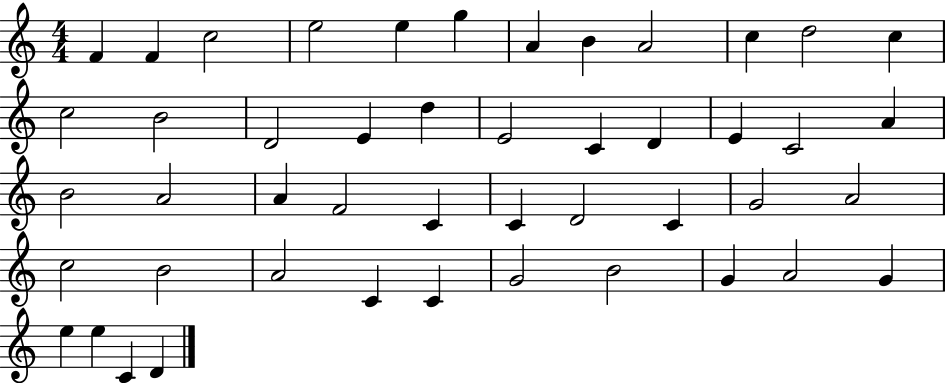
X:1
T:
M:4/4
L:1/8
K:C
F2 F2 c4 | e4 e2 g2 | A2 B2 A4 | c2 d4 c2 |
c4 B4 | D4 E2 d2 | E4 C2 D2 | E2 C4 A2 |
B4 A4 | A2 F4 C2 | C2 D4 C2 | G4 A4 |
c4 B4 | A4 C2 C2 | G4 B4 | G2 A4 G2 |
e2 e2 C2 D2 |]